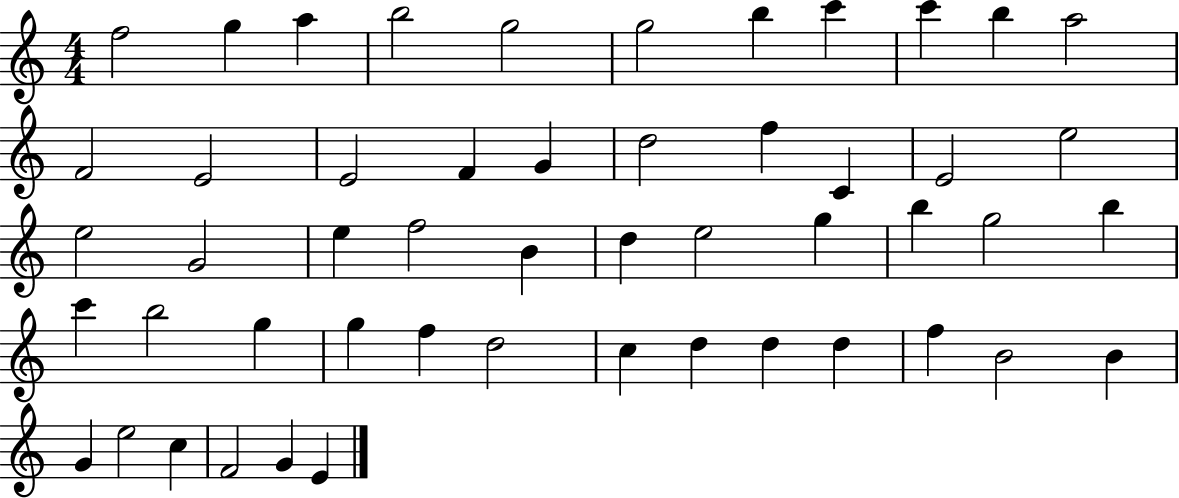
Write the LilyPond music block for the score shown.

{
  \clef treble
  \numericTimeSignature
  \time 4/4
  \key c \major
  f''2 g''4 a''4 | b''2 g''2 | g''2 b''4 c'''4 | c'''4 b''4 a''2 | \break f'2 e'2 | e'2 f'4 g'4 | d''2 f''4 c'4 | e'2 e''2 | \break e''2 g'2 | e''4 f''2 b'4 | d''4 e''2 g''4 | b''4 g''2 b''4 | \break c'''4 b''2 g''4 | g''4 f''4 d''2 | c''4 d''4 d''4 d''4 | f''4 b'2 b'4 | \break g'4 e''2 c''4 | f'2 g'4 e'4 | \bar "|."
}